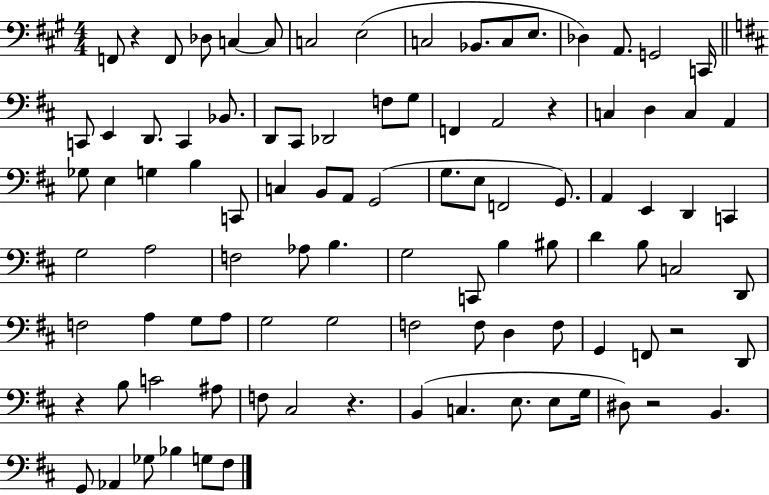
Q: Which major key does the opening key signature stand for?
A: A major